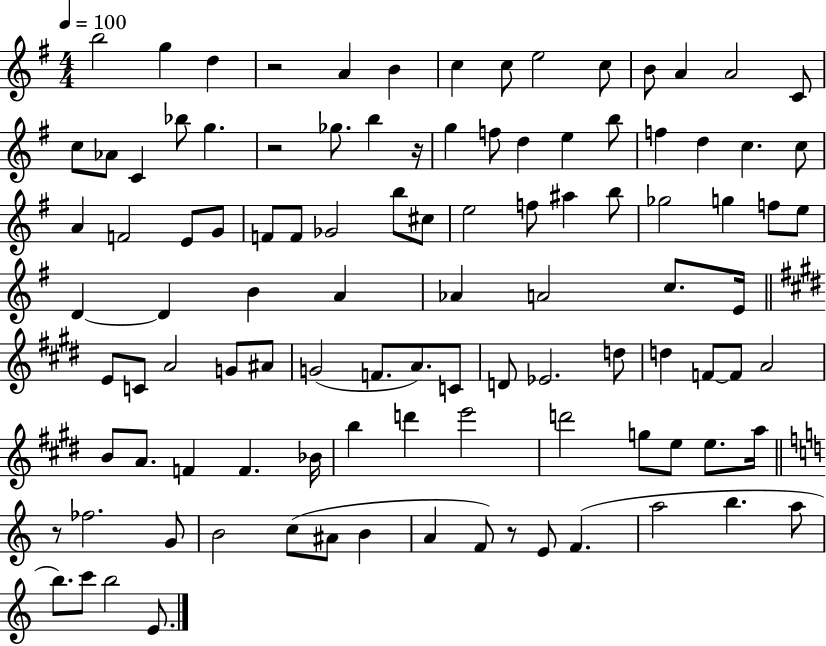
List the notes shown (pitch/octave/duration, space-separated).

B5/h G5/q D5/q R/h A4/q B4/q C5/q C5/e E5/h C5/e B4/e A4/q A4/h C4/e C5/e Ab4/e C4/q Bb5/e G5/q. R/h Gb5/e. B5/q R/s G5/q F5/e D5/q E5/q B5/e F5/q D5/q C5/q. C5/e A4/q F4/h E4/e G4/e F4/e F4/e Gb4/h B5/e C#5/e E5/h F5/e A#5/q B5/e Gb5/h G5/q F5/e E5/e D4/q D4/q B4/q A4/q Ab4/q A4/h C5/e. E4/s E4/e C4/e A4/h G4/e A#4/e G4/h F4/e. A4/e. C4/e D4/e Eb4/h. D5/e D5/q F4/e F4/e A4/h B4/e A4/e. F4/q F4/q. Bb4/s B5/q D6/q E6/h D6/h G5/e E5/e E5/e. A5/s R/e Fb5/h. G4/e B4/h C5/e A#4/e B4/q A4/q F4/e R/e E4/e F4/q. A5/h B5/q. A5/e B5/e. C6/e B5/h E4/e.